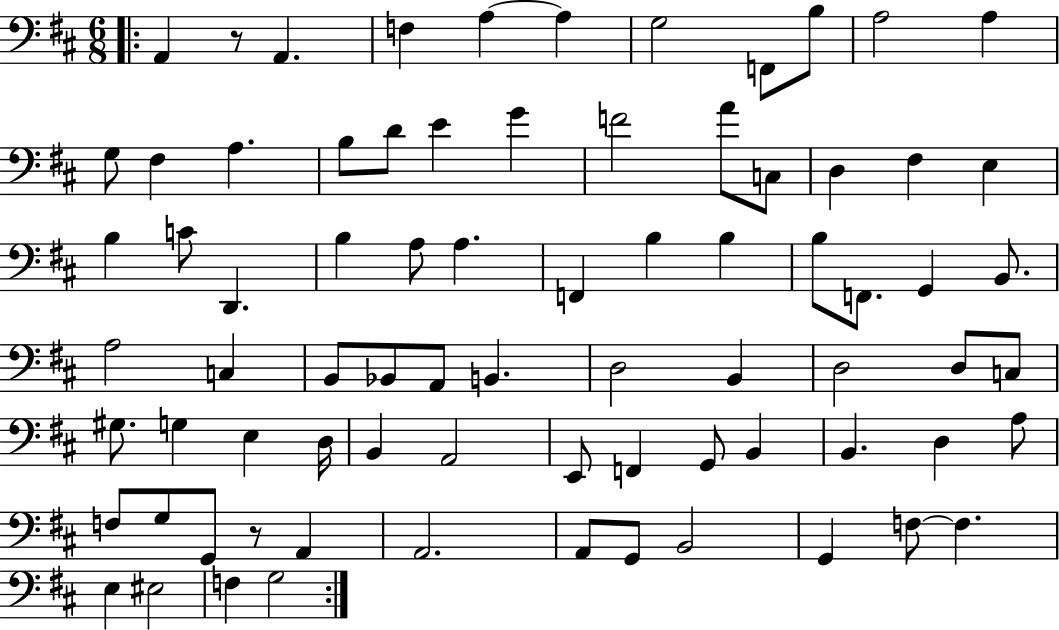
X:1
T:
M:6/8
L:1/8
K:D clef=bass
|: A,,2 z A,,3 | =F,2 A,2- A,2 | G,4 =F,, B, | A,4 A,2 |
G, F,2 A,3 | B, D E2 G2 | =F4 A =C, | D,2 F,2 E,2 |
B,2 =C D,,3 | B,2 A, A,3 | =F,,2 B,2 B,2 | B, =F,,3/2 G,,2 B,,3/2 |
A,4 =C,2 | B,, _B,, A,, =B,,3 | D,4 B,,2 | D,4 D, =C, |
^G,3/2 =G,2 E,2 D,/2 | B,,2 A,,4 | E,, =F,,2 G,, B,,2 | B,,3 D,2 A, |
=F, G, G,, z A,,2 | A,,6 | A,, G,, B,,4 | G,,2 =F,- =F,3 |
E,2 ^E,4 | =F,2 G,4 :|